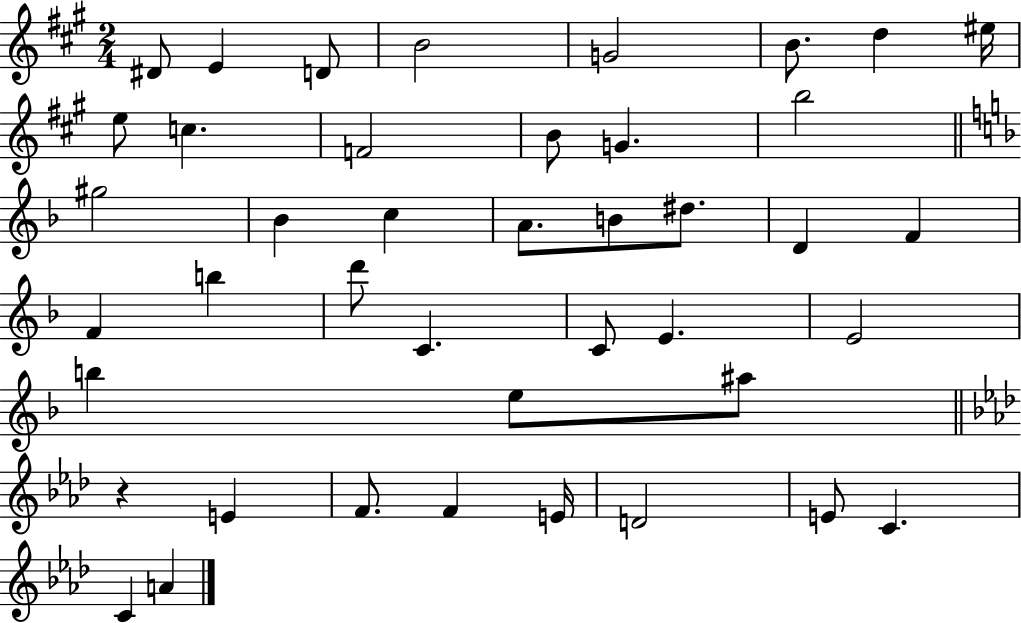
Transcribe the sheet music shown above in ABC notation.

X:1
T:
M:2/4
L:1/8
K:A
^D E2 =D | B4 | =G4 | B3/2 d2 ^e/2 |
e =c3 | =F4 | B =G3 | b4 ||
K:F
^g4 | B2 c2 | A3/2 =B ^d3/2 | D2 F2 |
F2 =b2 | d' C3 | C E3 | E4 |
=b2 e ^a ||
K:Ab
z2 =E2 | F3/2 F2 =E/2 | =D4 | =E C3 |
C2 =A2 |]